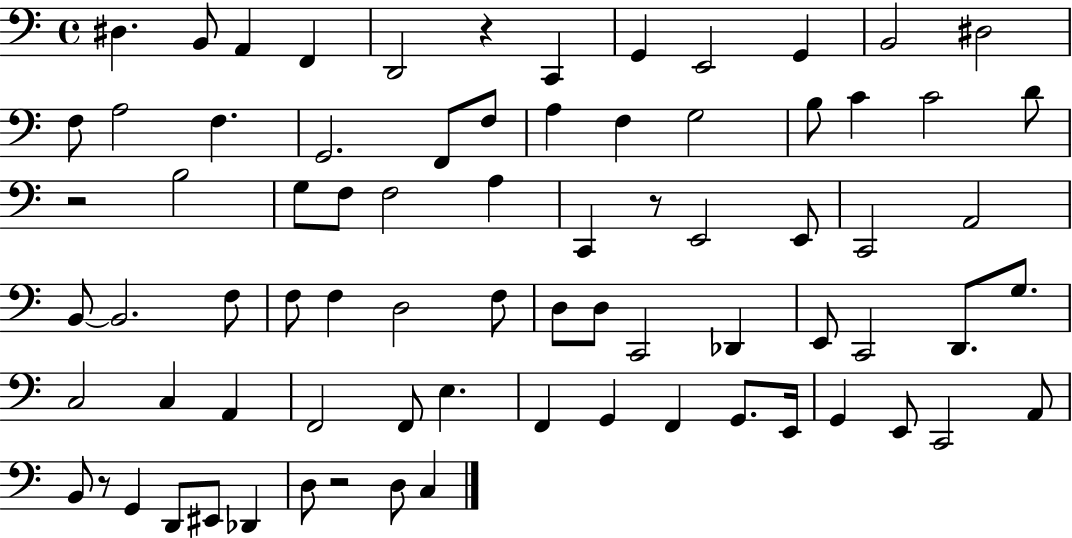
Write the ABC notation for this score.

X:1
T:
M:C
L:1/8
K:C clef=bass
^D,3 B,, A,,2 F,,2 | D,,4 z2 C,,2 | G,,2 E,,4 G,,2 | B,,4 ^D,4 |
F, A,4 F,3 | G,,6 F,, F, | A,2 F,2 G,4 | B, C2 C4 D |
z4 B,4 | G, F, F,4 A,2 | C,,2 z E,,4 E,, | C,,4 A,,4 |
B,,- B,,6 F, | F, F,2 D,4 F, | D, D, C,,4 _D,,2 | E,, C,,4 D,,3/2 G,3/2 |
C,4 C,2 A,,2 | F,,4 F,, E,3 | F,,2 G,,2 F,,2 G,,3/2 E,,/2 | G,,2 E,, C,,4 A,, |
B,, z G,,2 D,, ^E,, _D,,2 | D, z4 D, C,2 |]